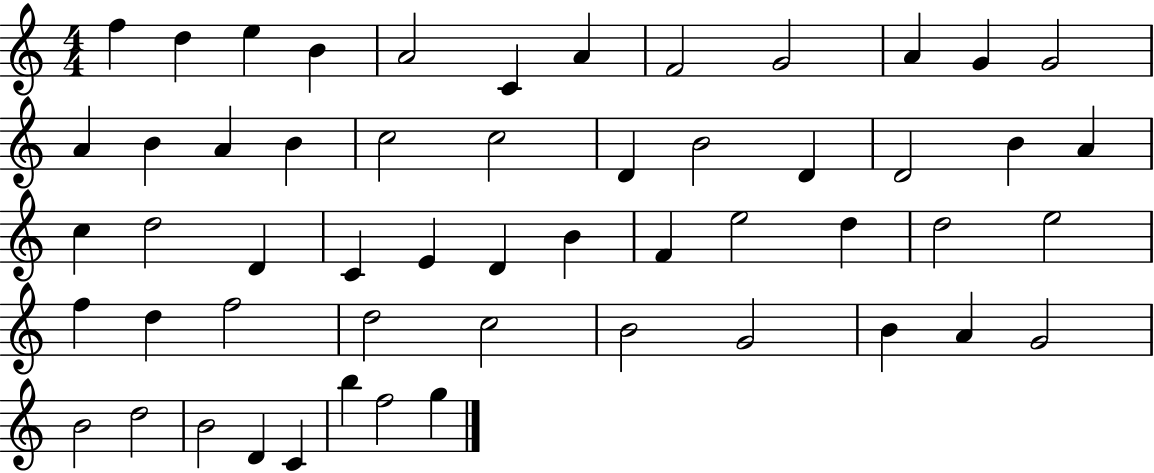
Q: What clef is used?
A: treble